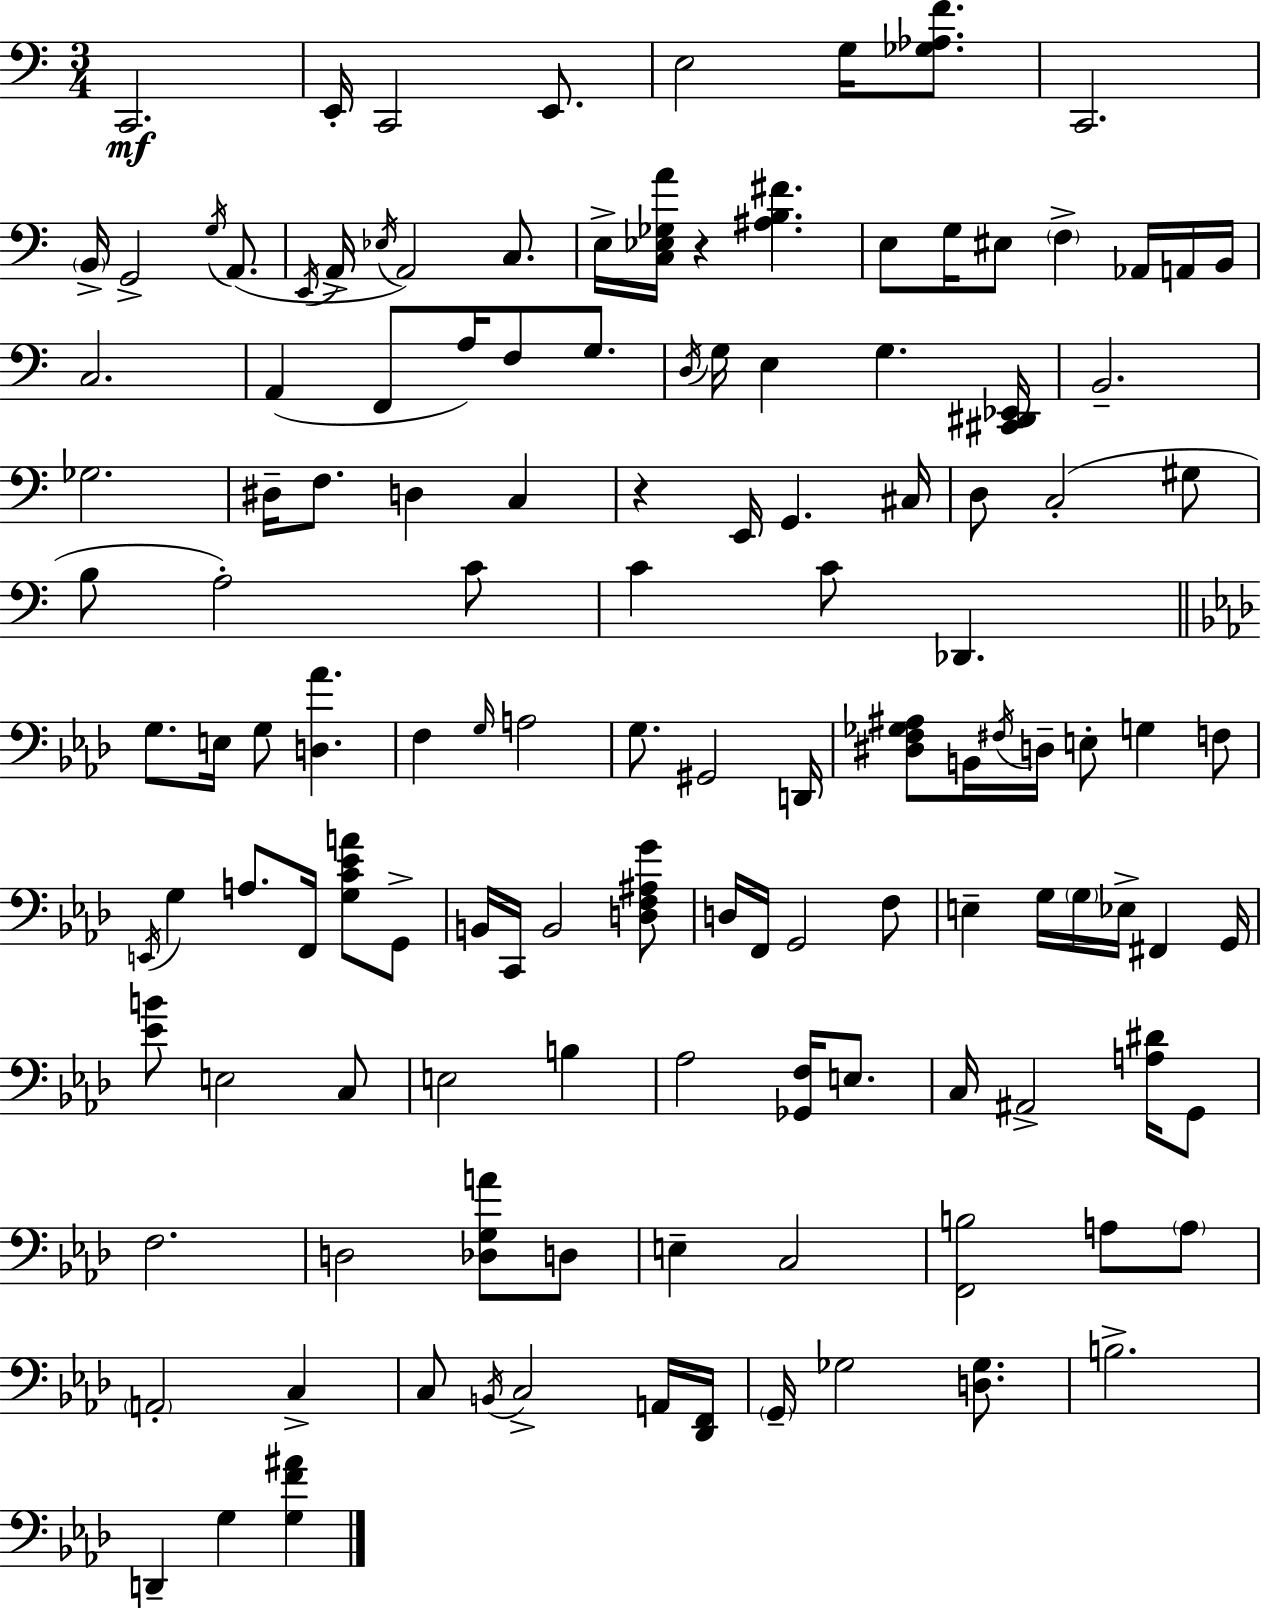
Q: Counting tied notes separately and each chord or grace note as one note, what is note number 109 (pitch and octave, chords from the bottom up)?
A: D3